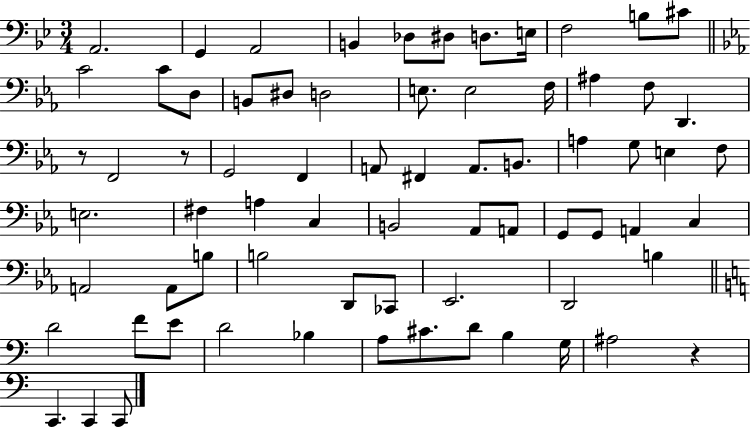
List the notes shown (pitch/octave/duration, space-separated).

A2/h. G2/q A2/h B2/q Db3/e D#3/e D3/e. E3/s F3/h B3/e C#4/e C4/h C4/e D3/e B2/e D#3/e D3/h E3/e. E3/h F3/s A#3/q F3/e D2/q. R/e F2/h R/e G2/h F2/q A2/e F#2/q A2/e. B2/e. A3/q G3/e E3/q F3/e E3/h. F#3/q A3/q C3/q B2/h Ab2/e A2/e G2/e G2/e A2/q C3/q A2/h A2/e B3/e B3/h D2/e Cb2/e Eb2/h. D2/h B3/q D4/h F4/e E4/e D4/h Bb3/q A3/e C#4/e. D4/e B3/q G3/s A#3/h R/q C2/q. C2/q C2/e